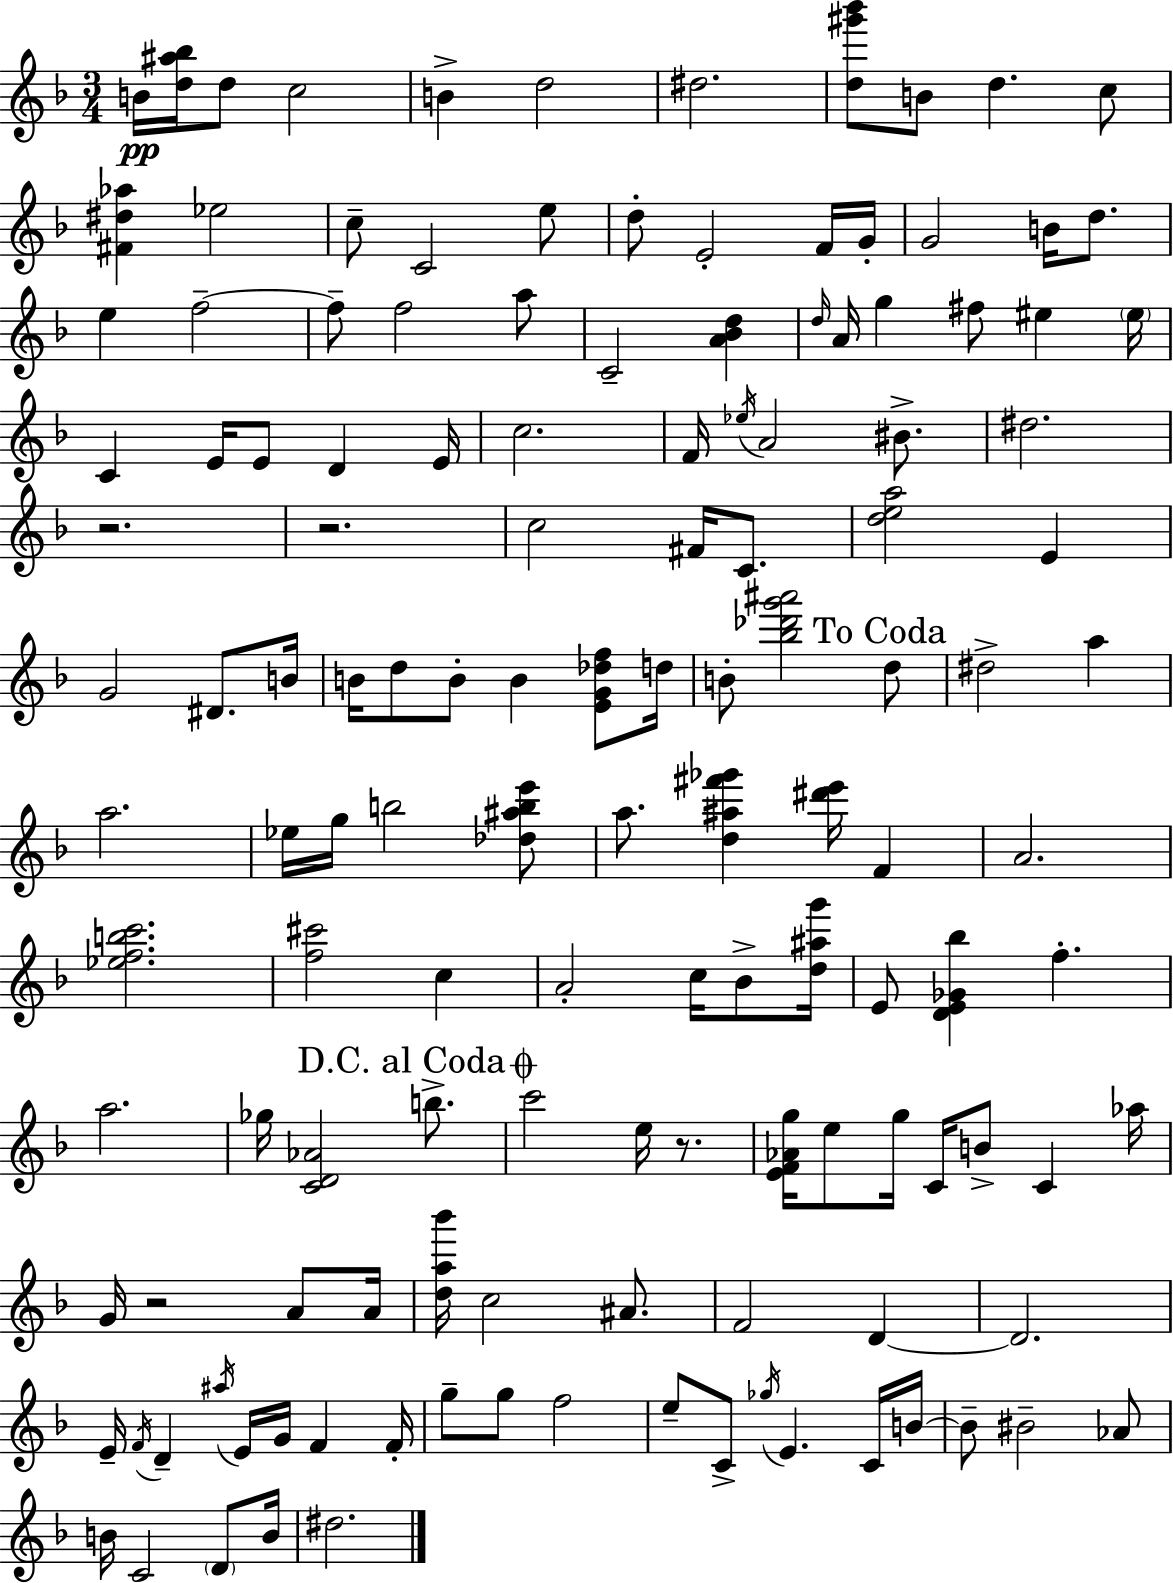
X:1
T:
M:3/4
L:1/8
K:Dm
!pp!=B/2 [d^a_b]/2 d c4 | !accent!=B2 d4 | ^d6 | [d^g'b'] =B d3 c |
[^F^d_a]2 _e4 | !tenuto!c C4 e | .d .E4 F/2 .G/2 | G4 =B/2 d3/2 |
e2 !tenuto!f4- | !tenuto!f f4 a | !tenuto!C4 [ABd]2 | {d/2} A/2 g2 ^f ^e2 ^e/2 |
C2 E/2 E D2 E/2 | c6 | F/2 {/_e/2} A4 !accent!^B3/2 | ^d6 |
z6 | z6 | c4 ^F/2 C3/2 | [dea]4 E2 |
G4 ^D3/2 =B/2 | =B/2 d .=B =B2 [EG_df] =d/2 | .=B [_b_d'g'^a']4 =d "^To Coda"| !accent!^d4 a2 |
a6 | _e/2 g/2 =b4 [_d^a=b=e'] | a3/2 [d^a^f'_g']2 [^d'e']/2 =F2 | A6 |
[_ef=bc']6 | [f^c']4 =c2 | .A4 c/2 !accent!B [d^ag']/2 | E [DE_Gb]2 .f3 |
a6 | _g/2 [CD_A]4 !accent!=b3/2 "^D.C. al Coda"| !coda!c'4 e/2 z3/2 | [EF_Ag]/2 e g/2 C/2 !accent!=B C2 _a/2 |
G/2 z4 A A/2 | [dab']/2 c4 ^A3/2 | F4 D2- | D6 |
!tenuto!E/2 {/F/2} !tenuto!D2 {/^a/2} E/2 G/2 F2 .F/2 | !tenuto!g g f4 | !tenuto!e !accent!C {/_g/2} E3 C/2 =B/2- | !tenuto!=B !tenuto!^B4 _A |
=B/2 C4 D =B/2 | ^d6 |]